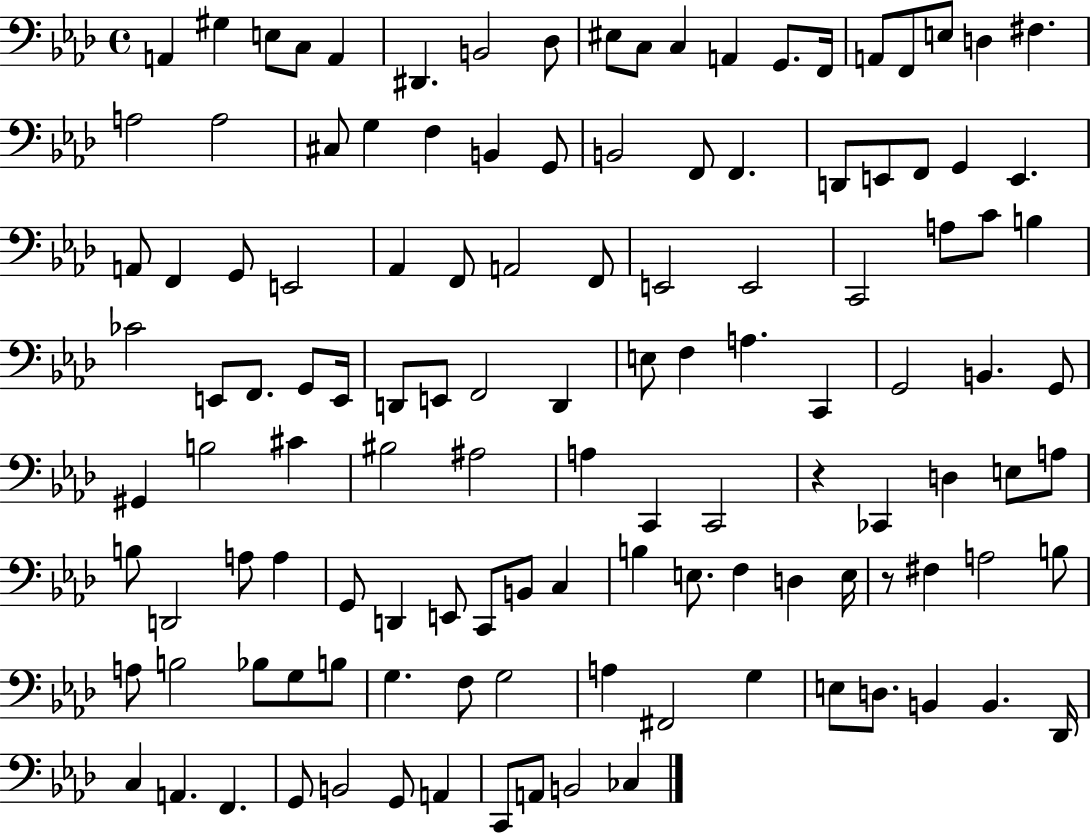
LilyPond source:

{
  \clef bass
  \time 4/4
  \defaultTimeSignature
  \key aes \major
  a,4 gis4 e8 c8 a,4 | dis,4. b,2 des8 | eis8 c8 c4 a,4 g,8. f,16 | a,8 f,8 e8 d4 fis4. | \break a2 a2 | cis8 g4 f4 b,4 g,8 | b,2 f,8 f,4. | d,8 e,8 f,8 g,4 e,4. | \break a,8 f,4 g,8 e,2 | aes,4 f,8 a,2 f,8 | e,2 e,2 | c,2 a8 c'8 b4 | \break ces'2 e,8 f,8. g,8 e,16 | d,8 e,8 f,2 d,4 | e8 f4 a4. c,4 | g,2 b,4. g,8 | \break gis,4 b2 cis'4 | bis2 ais2 | a4 c,4 c,2 | r4 ces,4 d4 e8 a8 | \break b8 d,2 a8 a4 | g,8 d,4 e,8 c,8 b,8 c4 | b4 e8. f4 d4 e16 | r8 fis4 a2 b8 | \break a8 b2 bes8 g8 b8 | g4. f8 g2 | a4 fis,2 g4 | e8 d8. b,4 b,4. des,16 | \break c4 a,4. f,4. | g,8 b,2 g,8 a,4 | c,8 a,8 b,2 ces4 | \bar "|."
}